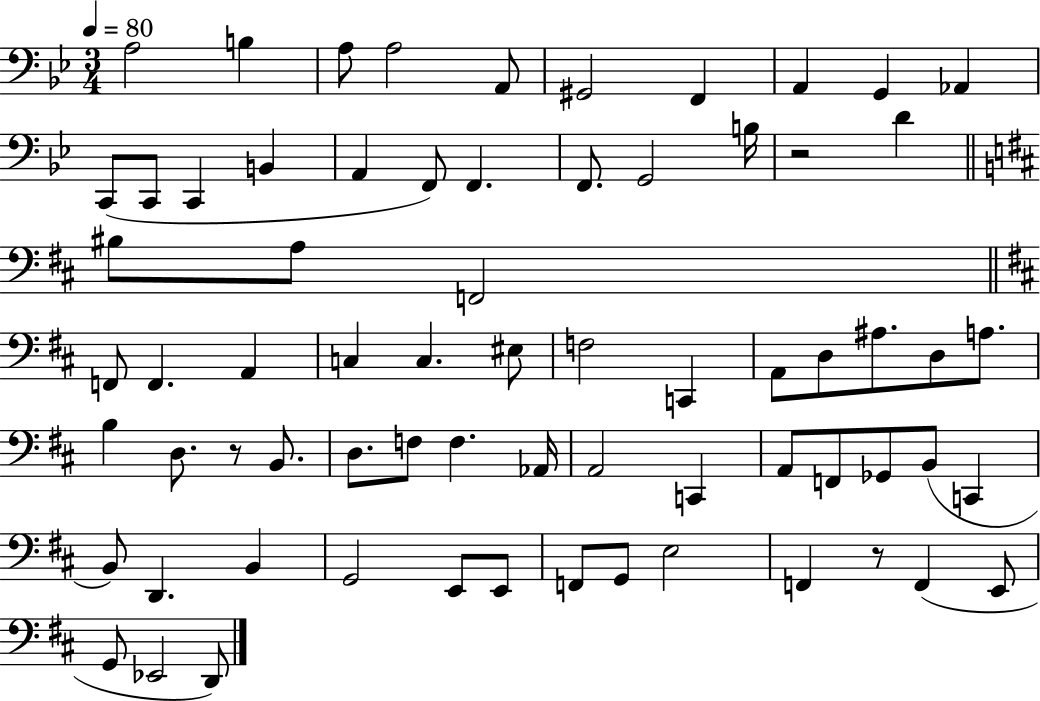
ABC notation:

X:1
T:
M:3/4
L:1/8
Q:1/4=80
K:Bb clef=bass
A,4 =B,2 | A, A,4 A,, | ^G,,4 F,,2 | A,,2 G,,2 _A,,2 |
(C,, C,, C,,2 =B,,2 | A,,2 F,,) F,,3 | F,,3/2 G,,4 =B,/2 | z4 D2 ||
K:D clef=bass
^B, A, =F,,4 ||
K:D clef=bass
=F,, =F,,3 A,,2 | =C,2 =C,3 ^E, | =F,4 =C,,2 | A,, D, ^A,3/2 D, =A,3/2 |
B,2 D,3/2 z B,,3/2 | D,3/2 =F, =F,3 _A,,/2 | A,,4 =C,,2 | A,, =F,, _G,, (B,, =C,,2 |
B,,) D,,3 B,,2 | G,,4 E,, E,, | =F,, G,, E,4 | =F,,2 z (=F,,2 E,, |
G,, _E,,4 D,,) |]